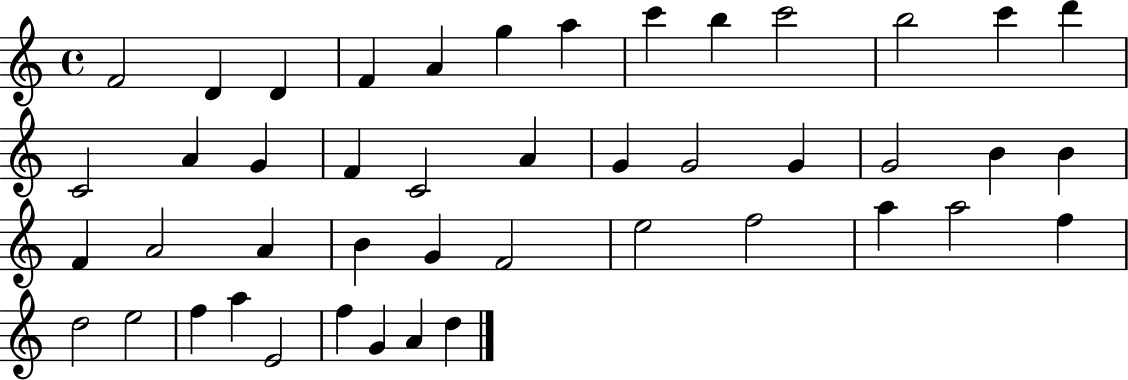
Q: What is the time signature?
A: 4/4